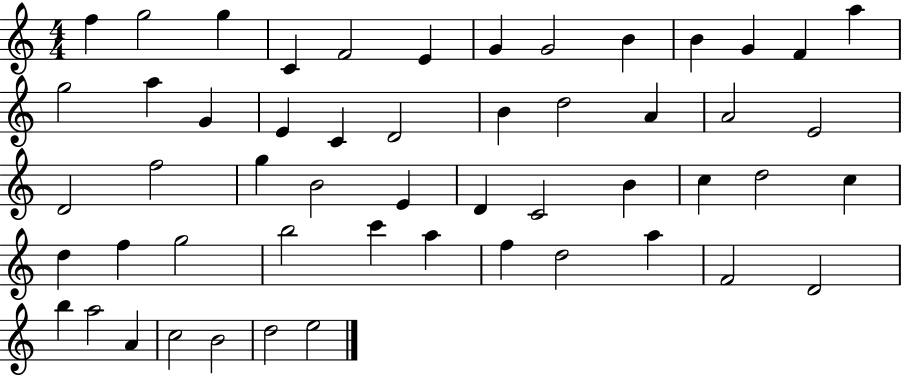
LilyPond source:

{
  \clef treble
  \numericTimeSignature
  \time 4/4
  \key c \major
  f''4 g''2 g''4 | c'4 f'2 e'4 | g'4 g'2 b'4 | b'4 g'4 f'4 a''4 | \break g''2 a''4 g'4 | e'4 c'4 d'2 | b'4 d''2 a'4 | a'2 e'2 | \break d'2 f''2 | g''4 b'2 e'4 | d'4 c'2 b'4 | c''4 d''2 c''4 | \break d''4 f''4 g''2 | b''2 c'''4 a''4 | f''4 d''2 a''4 | f'2 d'2 | \break b''4 a''2 a'4 | c''2 b'2 | d''2 e''2 | \bar "|."
}